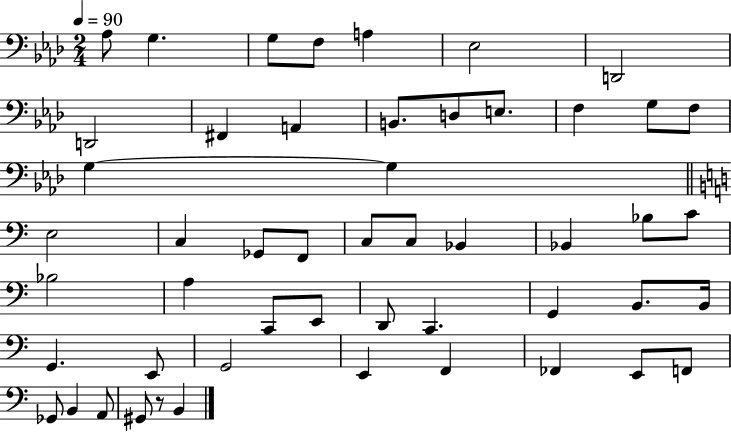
{
  \clef bass
  \numericTimeSignature
  \time 2/4
  \key aes \major
  \tempo 4 = 90
  aes8 g4. | g8 f8 a4 | ees2 | d,2 | \break d,2 | fis,4 a,4 | b,8. d8 e8. | f4 g8 f8 | \break g4~ g4 | \bar "||" \break \key a \minor e2 | c4 ges,8 f,8 | c8 c8 bes,4 | bes,4 bes8 c'8 | \break bes2 | a4 c,8 e,8 | d,8 c,4. | g,4 b,8. b,16 | \break g,4. e,8 | g,2 | e,4 f,4 | fes,4 e,8 f,8 | \break ges,8 b,4 a,8 | gis,8 r8 b,4 | \bar "|."
}